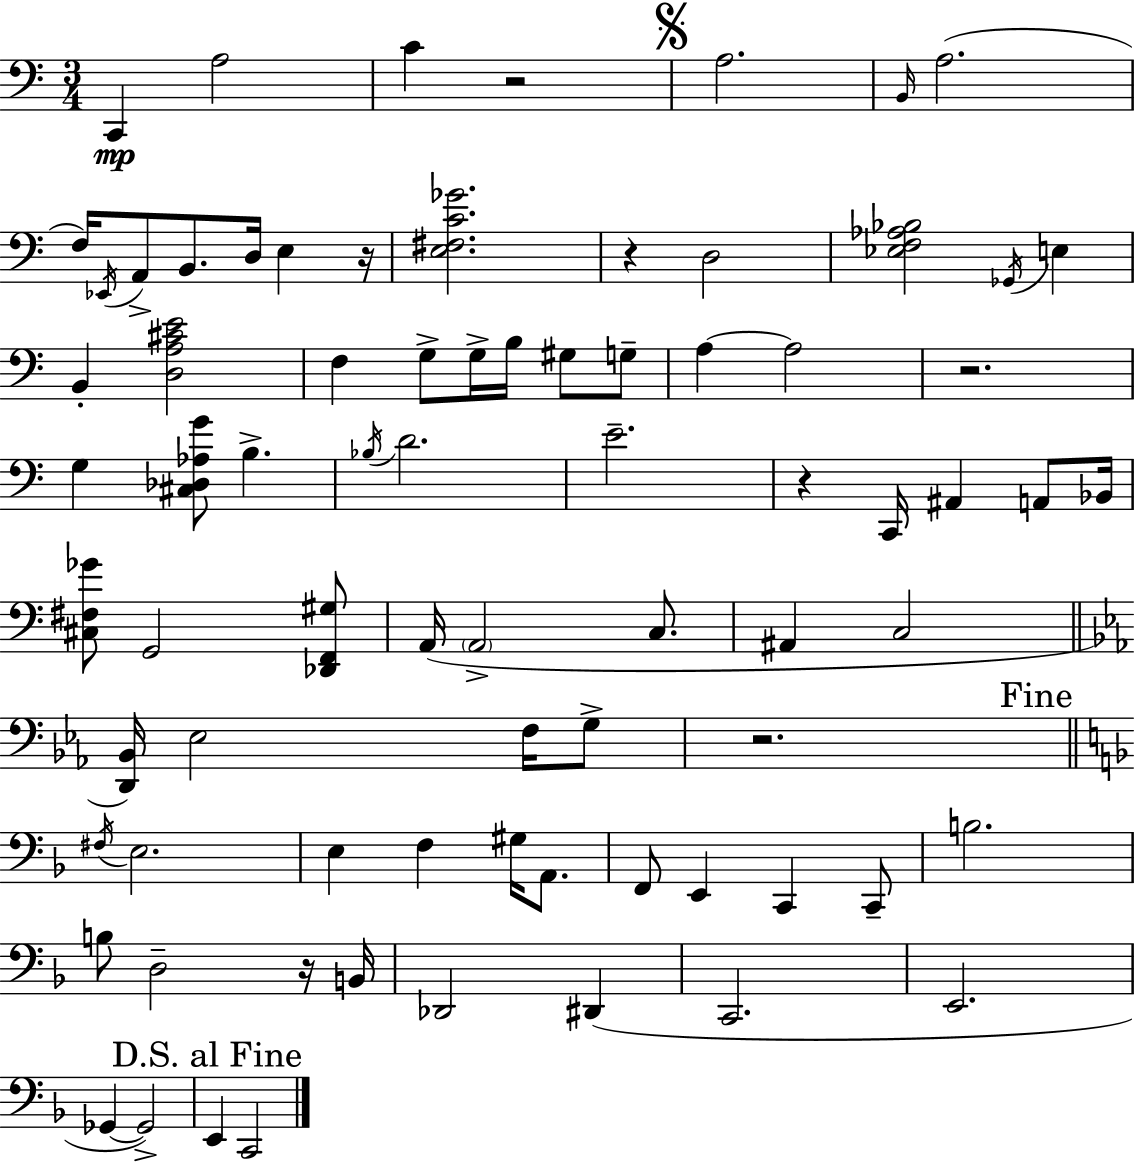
X:1
T:
M:3/4
L:1/8
K:Am clef=bass
!mp!C,,2 A,4 | C2 z4 !segno!| A,6 | {B,,/2} (A,6 |
F,/2) {/_E,,/2} !accent!A,, B,,3/2 D,/2 =E,2 z/2 | [E,^F,C_G]6 | z2 D,4 | [_E,F,_A,_B,]4 {/_G,,/2} =E,2 |
.B,,2 [D,A,^CE]4 | F,2 !accent!G, !accent!G,/2 B,/2 ^G, !tenuto!=G, | A,2- A,4 | z6 |
G,2 [^C,_D,_A,G] !accent!B,3 | {/_B,/2} D6 | !tenuto!E6 | z2 C,,/2 ^A,,2 =A,, _B,,/2 |
[^C,^F,_G] =G,,4 [_D,,=F,,^G,] | (A,,/2 !accent!A,,4 C,3/2 | ^A,,2 C,4 ||
K:Cm clef=bass
[D,,B,,]/2) E,4 F,/2 !accent!G, | z6 "^Fine"||
K:F clef=bass
{/^F,/2} E,6 | E,2 F,2 ^G,/2 A,,3/2 | F,, E,,2 C,,2 !tenuto!C,, | =B,6 |
=B, !tenuto!D,4 z/2 =B,,/2 | _D,,4 (^D,,2 | C,,6 | E,,6 |
_G,,2- !accent!_G,,4) | E,,2 C,,4 "^D.S. al Fine"|]